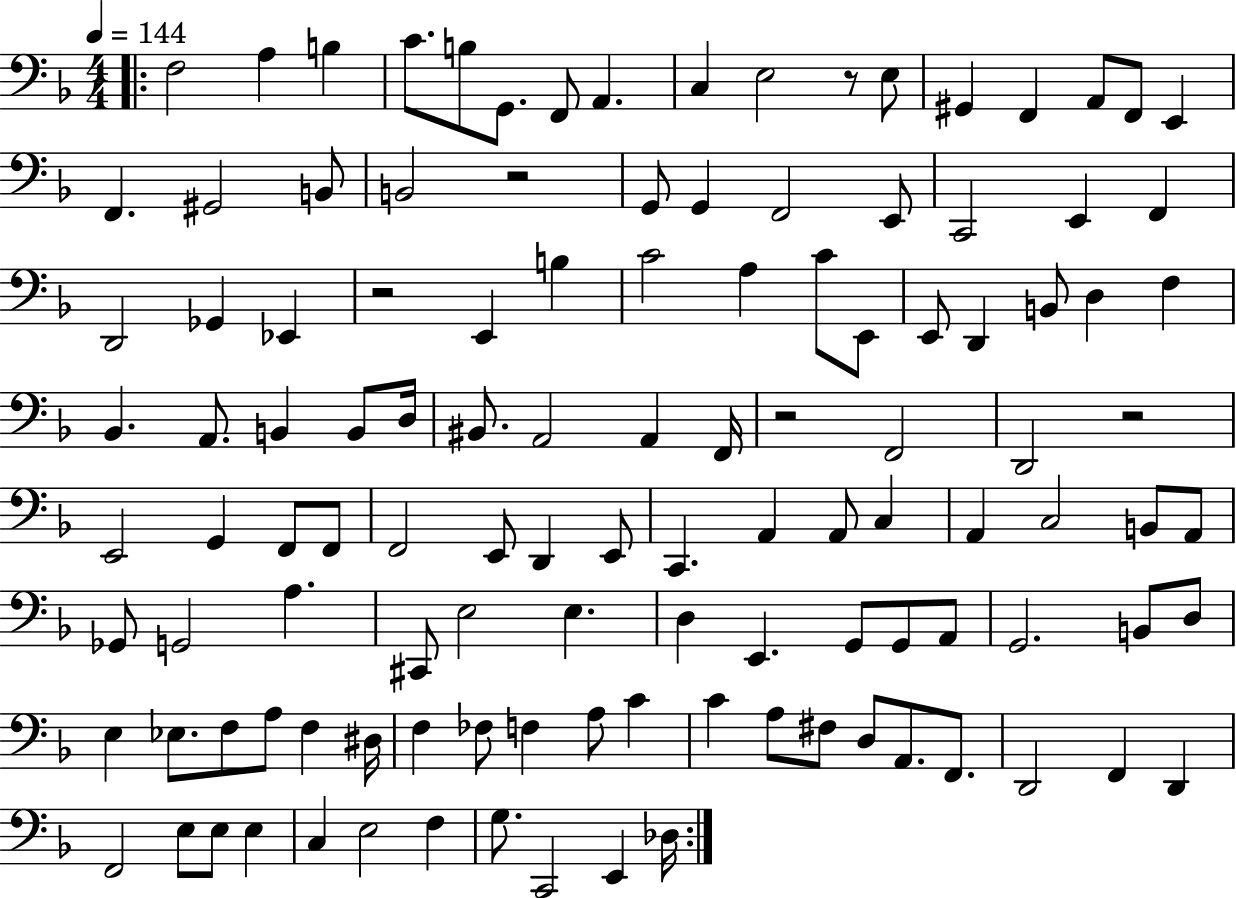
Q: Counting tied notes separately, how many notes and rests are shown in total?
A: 118